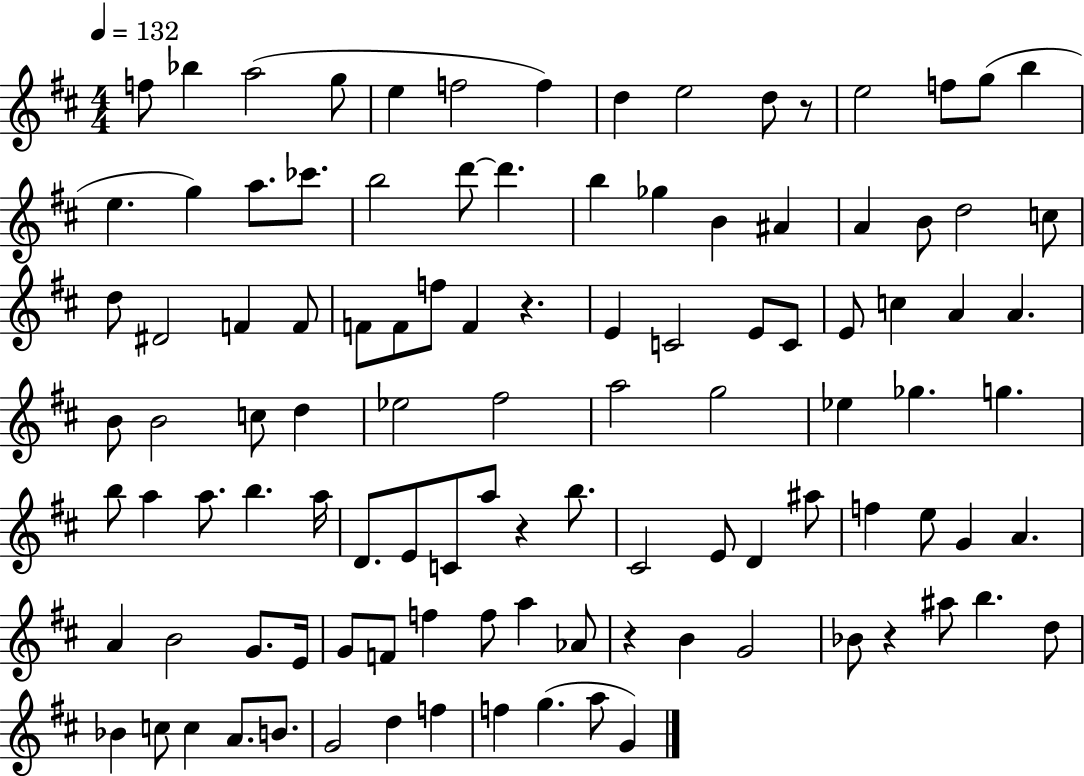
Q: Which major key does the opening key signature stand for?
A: D major